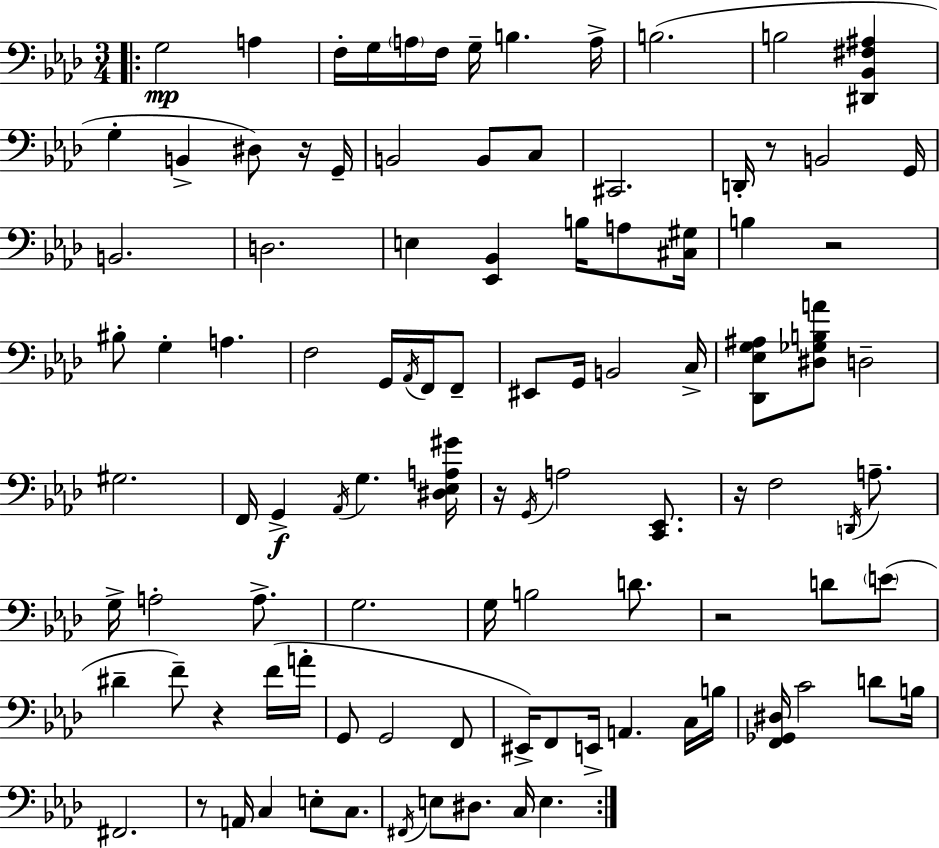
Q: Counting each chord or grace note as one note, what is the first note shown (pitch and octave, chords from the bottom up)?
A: G3